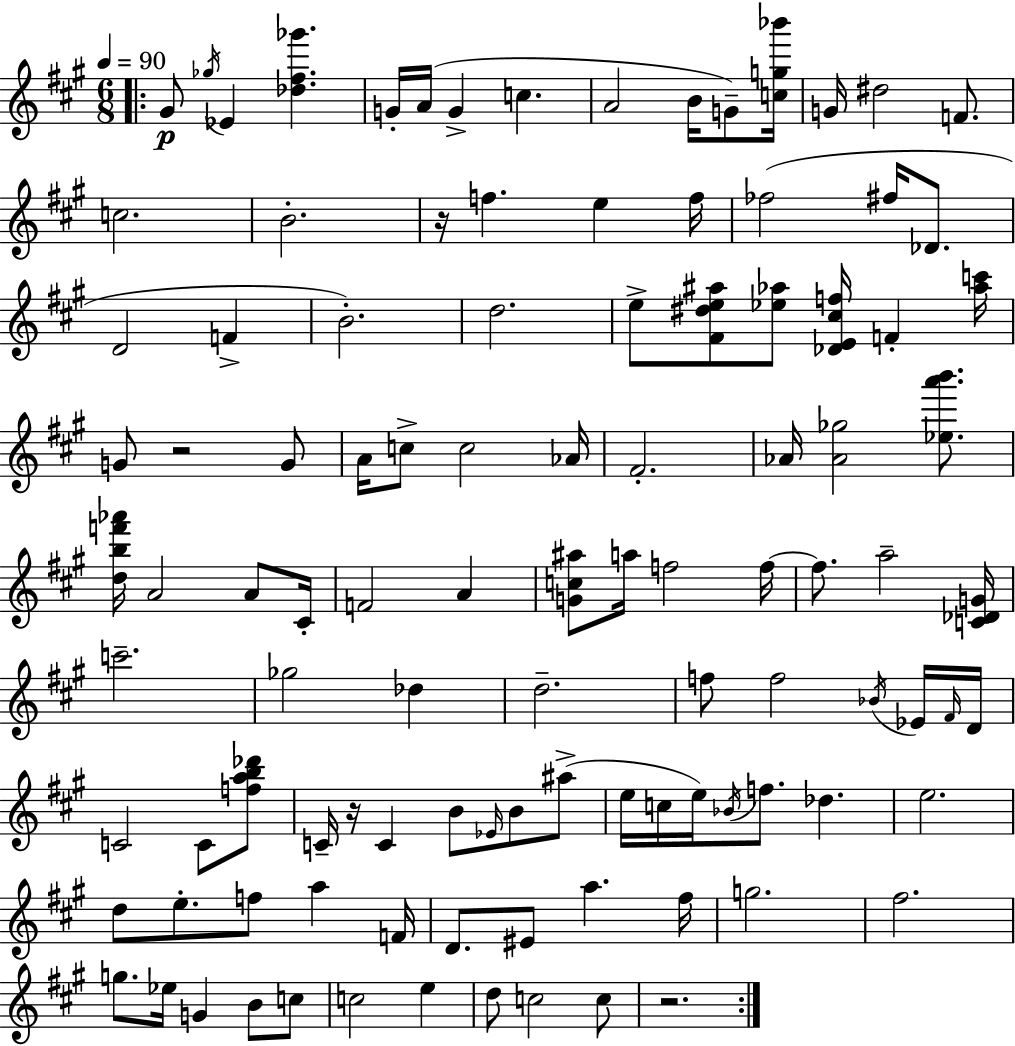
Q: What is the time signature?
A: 6/8